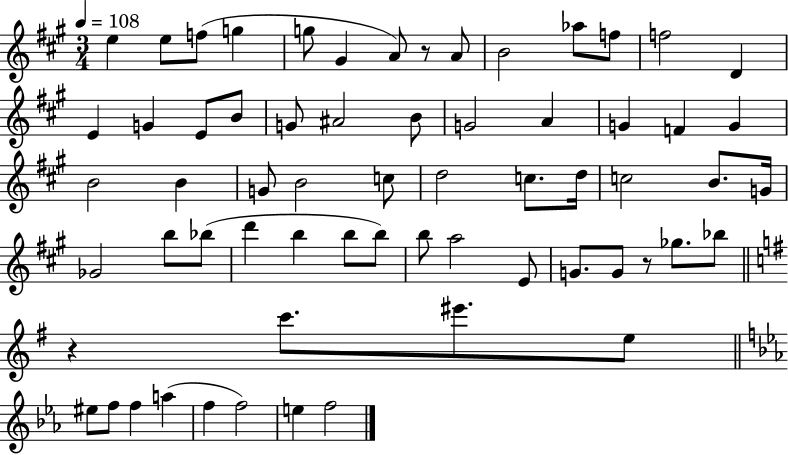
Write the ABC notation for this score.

X:1
T:
M:3/4
L:1/8
Q:1/4=108
K:A
e2 e (=f =g2 | =g ^G2 A) z A | B4 _a =f | =f4 D2 |
E2 =G2 E B | =G ^A4 B | =G4 A2 | =G2 =F2 =G2 |
B4 B2 | =G B4 =c | d4 =c3/2 d/2 | =c4 B3/2 =G/2 |
_G4 b (_b | d'2 b2 b b) | b a4 E | =G3/2 =G z _g3/2 _b ||
K:G
z2 c'3/2 ^e'3/2 =e ||
K:Eb
^e f f2 (=a2 | f2 f4) | =e2 f4 |]